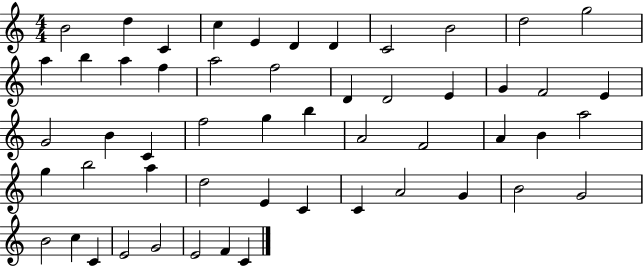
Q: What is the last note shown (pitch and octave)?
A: C4